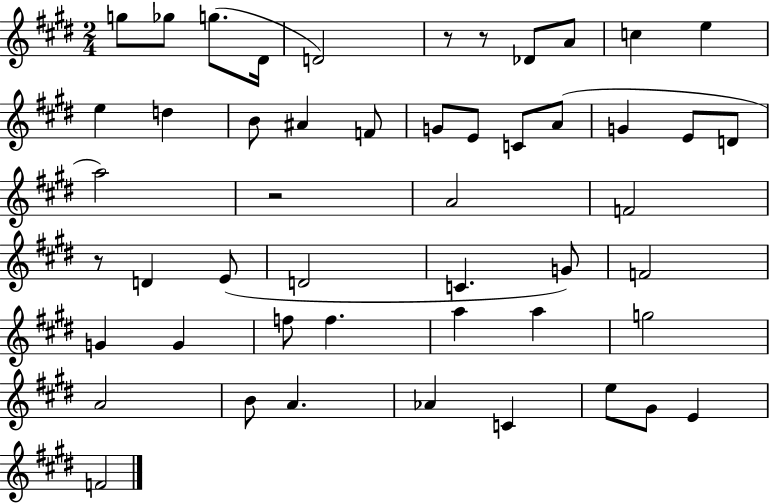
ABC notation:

X:1
T:
M:2/4
L:1/8
K:E
=g _g (=g3/2 D/2 | =D4) | z z _D A | =c2 e2 |
e2 =d2 | B ^A2 =F | =G E =C (A | =G2 E =D |
a4) | z4 | A4 | =F4 |
z =D2 (E | =D4 | =C3 =G) | =F4 |
=G2 =G2 | =f =f3 | a2 a2 | =g4 |
A4 | B A3 | _A2 =C2 | e G E2 |
=F4 |]